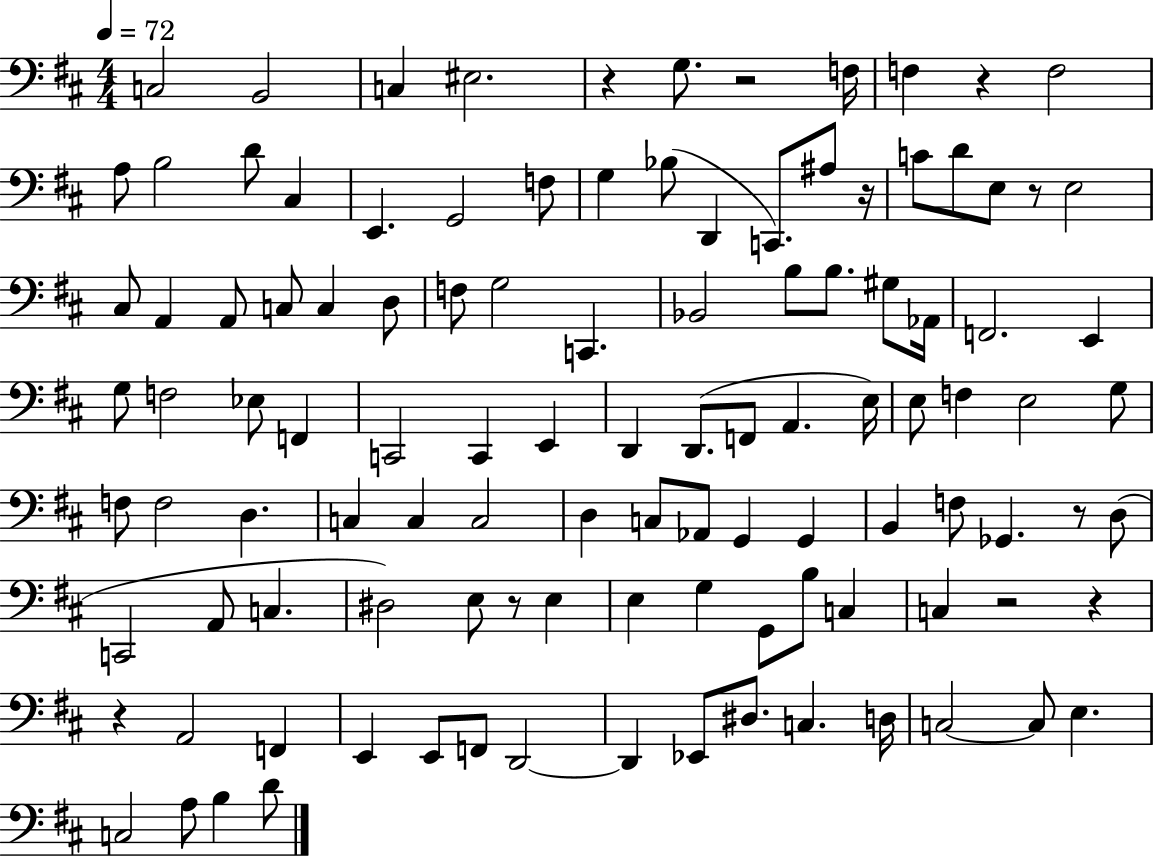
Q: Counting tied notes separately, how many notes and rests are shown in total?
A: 111